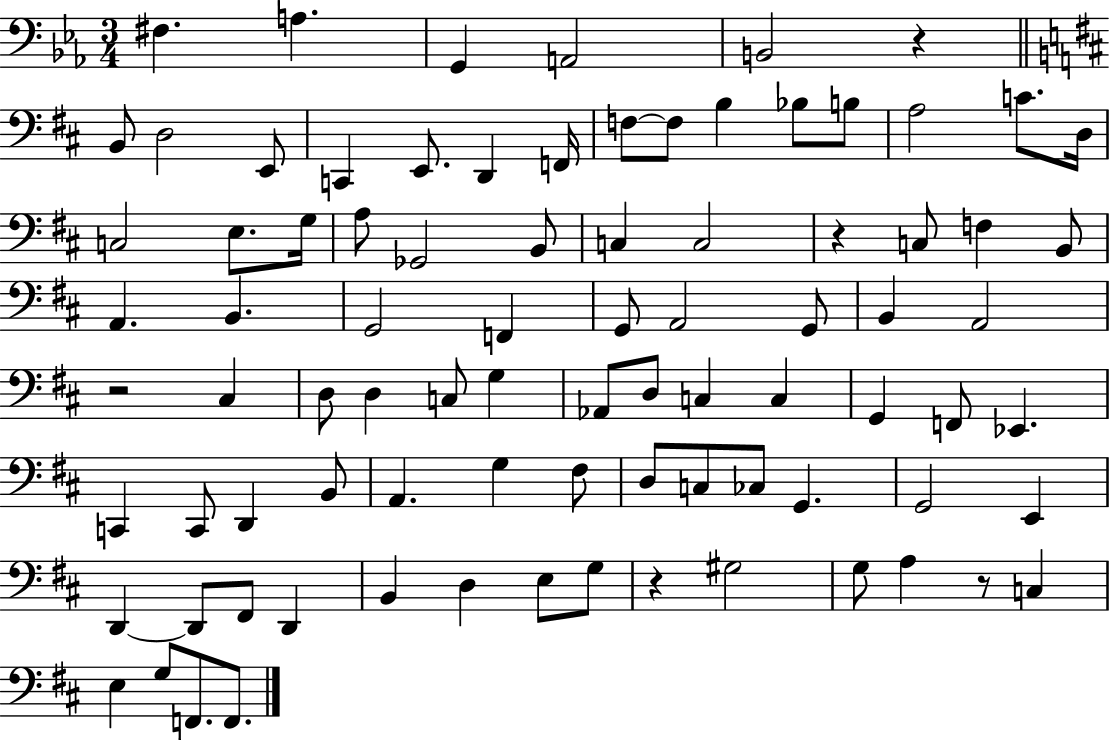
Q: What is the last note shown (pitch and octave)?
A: F2